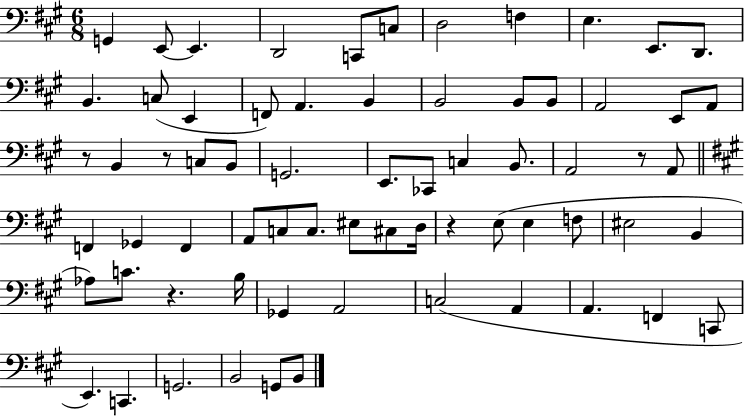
X:1
T:
M:6/8
L:1/8
K:A clef=bass
=G,,2 E,,- E,,3 | D,,4 =C,, =C, | D,4 =F,2 | E,3 E,,3/2 D,,3/2 |
B,,3 (=C, E,,2 | =F,,) A,,3 B,,2 | B,,4 B,, B,, | A,,4 E,, A,, |
z B,,2 z =C, B,, | =G,,6 | E,,3/2 _C,, =C,2 B,,3/2 | A,,4 z A,, ||
K:A clef=bass
=F,,2 _G,,2 =F,,2 | A,, =C, =C,3/2 ^E, ^C, D,/2 | z2 (E, E,2 =F, | ^E,4 B,,2 |
_A,) =C3/2 z3 B,/2 | _G,,2 A,,4 | (=C,4 A,,2 | A,,3 =F,,2 =C,, |
E,,3) =C,,3 | =G,,6 | B,,4 =G,, B,, |]